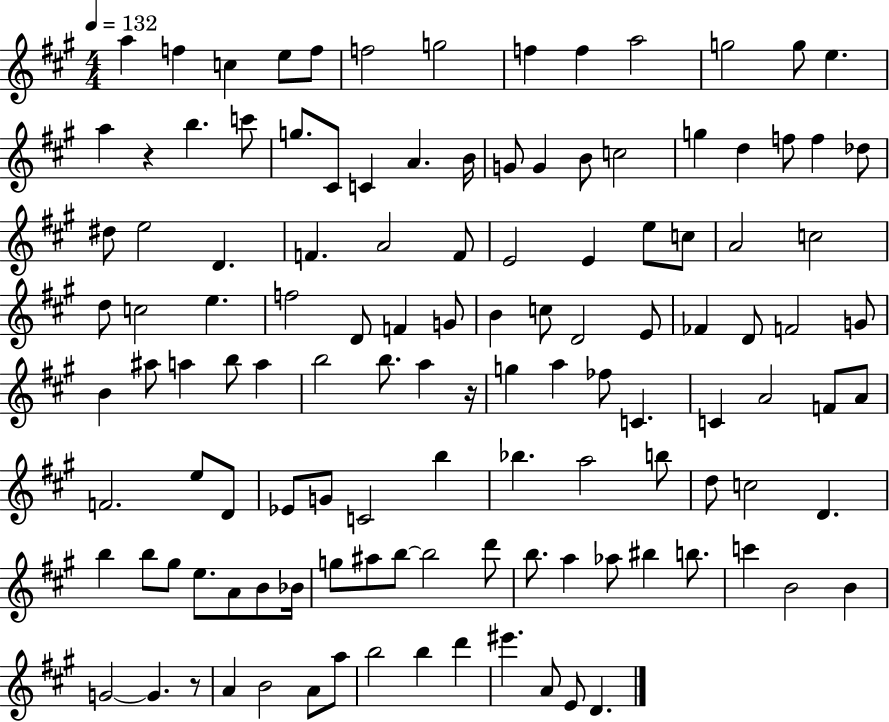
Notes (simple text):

A5/q F5/q C5/q E5/e F5/e F5/h G5/h F5/q F5/q A5/h G5/h G5/e E5/q. A5/q R/q B5/q. C6/e G5/e. C#4/e C4/q A4/q. B4/s G4/e G4/q B4/e C5/h G5/q D5/q F5/e F5/q Db5/e D#5/e E5/h D4/q. F4/q. A4/h F4/e E4/h E4/q E5/e C5/e A4/h C5/h D5/e C5/h E5/q. F5/h D4/e F4/q G4/e B4/q C5/e D4/h E4/e Fb4/q D4/e F4/h G4/e B4/q A#5/e A5/q B5/e A5/q B5/h B5/e. A5/q R/s G5/q A5/q Fb5/e C4/q. C4/q A4/h F4/e A4/e F4/h. E5/e D4/e Eb4/e G4/e C4/h B5/q Bb5/q. A5/h B5/e D5/e C5/h D4/q. B5/q B5/e G#5/e E5/e. A4/e B4/e Bb4/s G5/e A#5/e B5/e B5/h D6/e B5/e. A5/q Ab5/e B#5/q B5/e. C6/q B4/h B4/q G4/h G4/q. R/e A4/q B4/h A4/e A5/e B5/h B5/q D6/q E#6/q. A4/e E4/e D4/q.